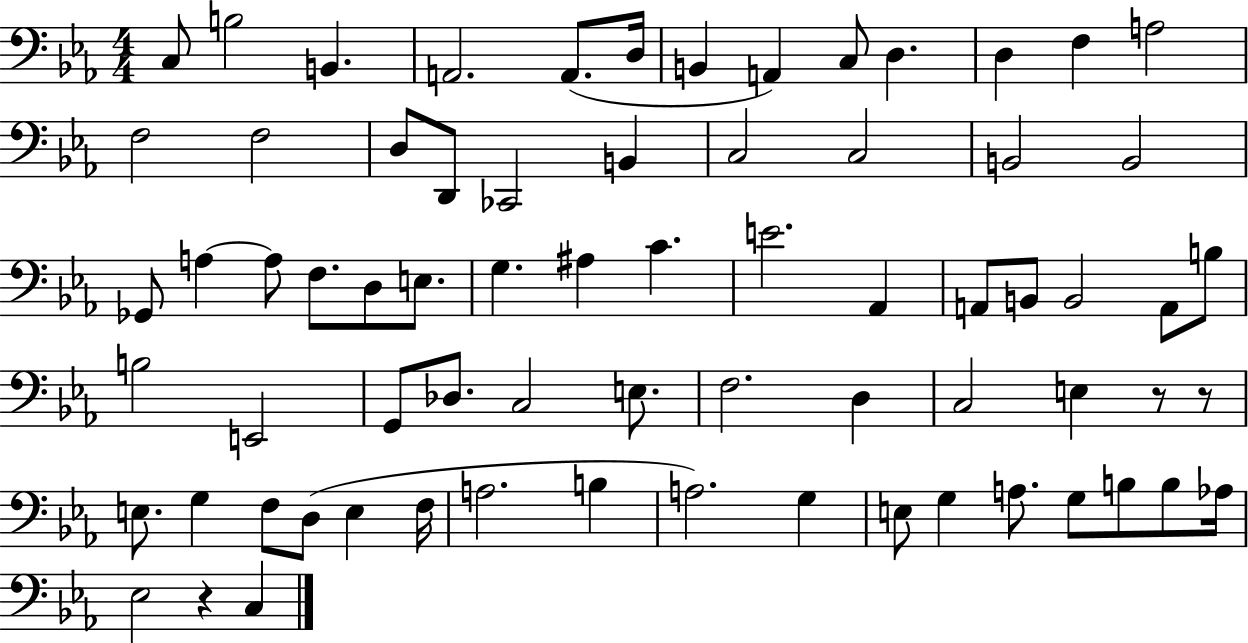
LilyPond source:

{
  \clef bass
  \numericTimeSignature
  \time 4/4
  \key ees \major
  c8 b2 b,4. | a,2. a,8.( d16 | b,4 a,4) c8 d4. | d4 f4 a2 | \break f2 f2 | d8 d,8 ces,2 b,4 | c2 c2 | b,2 b,2 | \break ges,8 a4~ a8 f8. d8 e8. | g4. ais4 c'4. | e'2. aes,4 | a,8 b,8 b,2 a,8 b8 | \break b2 e,2 | g,8 des8. c2 e8. | f2. d4 | c2 e4 r8 r8 | \break e8. g4 f8 d8( e4 f16 | a2. b4 | a2.) g4 | e8 g4 a8. g8 b8 b8 aes16 | \break ees2 r4 c4 | \bar "|."
}